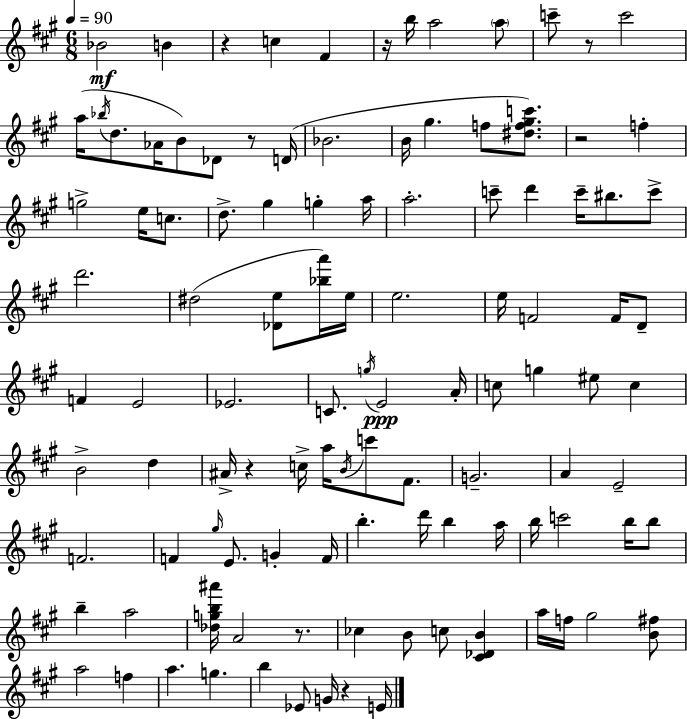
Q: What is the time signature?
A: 6/8